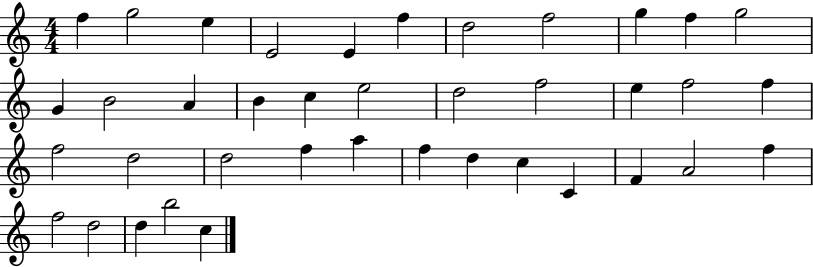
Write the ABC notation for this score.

X:1
T:
M:4/4
L:1/8
K:C
f2 g4 e2 | E4 E2 f2 | d4 f4 | g2 f2 g4 |
G2 B4 A2 | B2 c2 e4 | d4 f4 | e2 f4 f2 |
f4 d4 | d4 f2 a2 | f2 d2 c2 C2 | F2 A4 f2 |
f4 d4 | d2 b4 c2 |]